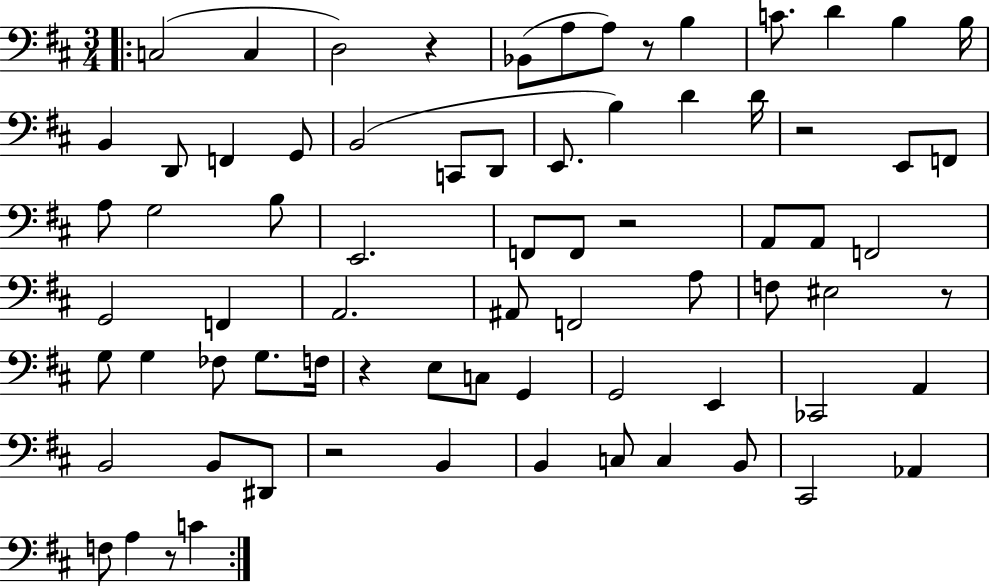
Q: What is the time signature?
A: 3/4